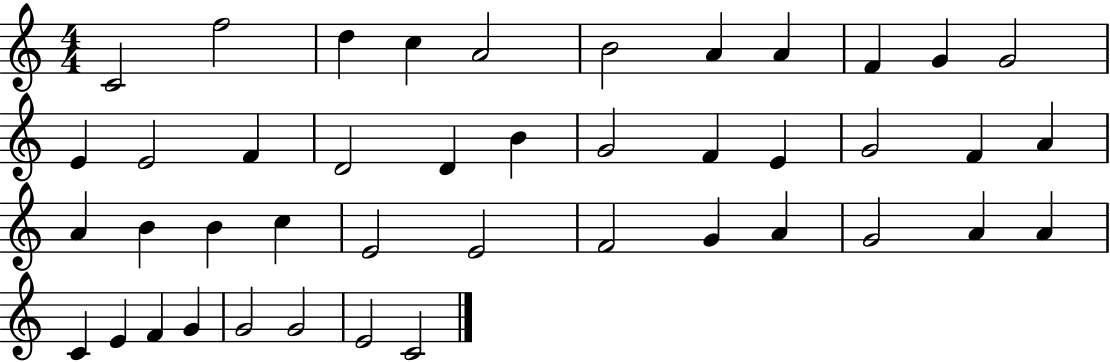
C4/h F5/h D5/q C5/q A4/h B4/h A4/q A4/q F4/q G4/q G4/h E4/q E4/h F4/q D4/h D4/q B4/q G4/h F4/q E4/q G4/h F4/q A4/q A4/q B4/q B4/q C5/q E4/h E4/h F4/h G4/q A4/q G4/h A4/q A4/q C4/q E4/q F4/q G4/q G4/h G4/h E4/h C4/h